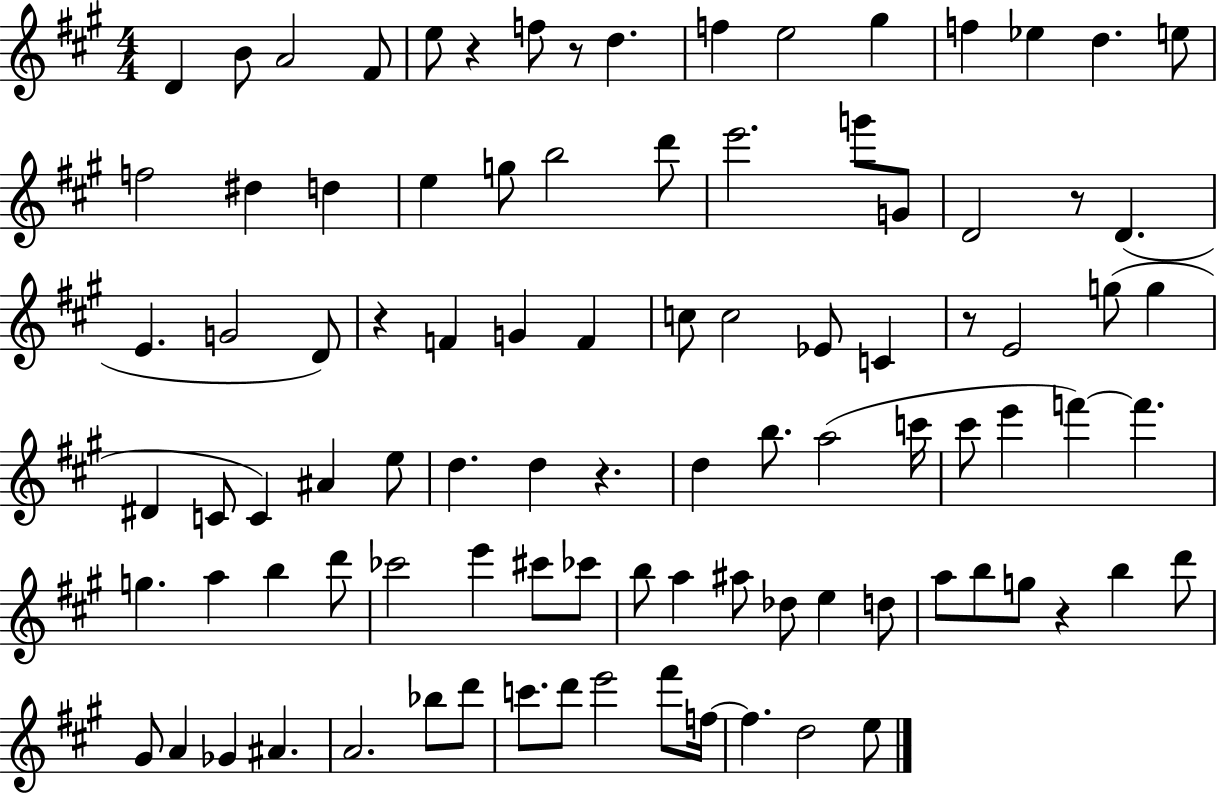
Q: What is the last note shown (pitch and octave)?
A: E5